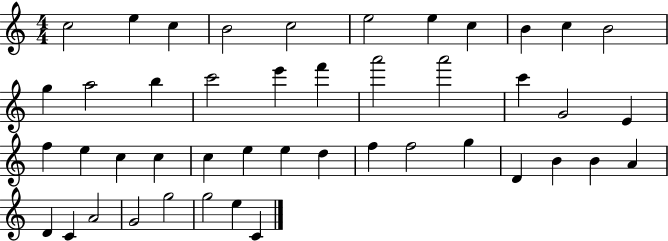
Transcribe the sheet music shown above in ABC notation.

X:1
T:
M:4/4
L:1/8
K:C
c4 e2 c2 | B4 c4 | e4 e2 c2 | B2 c2 B4 |
g2 a4 b2 | c'4 e'2 f'2 | a'4 a'4 | c'2 G4 E2 |
f2 e2 c2 c2 | c2 e2 e2 d2 | f2 f4 g2 | D2 B2 B2 A2 |
D2 C2 A4 | G4 g4 | g4 e2 C2 |]